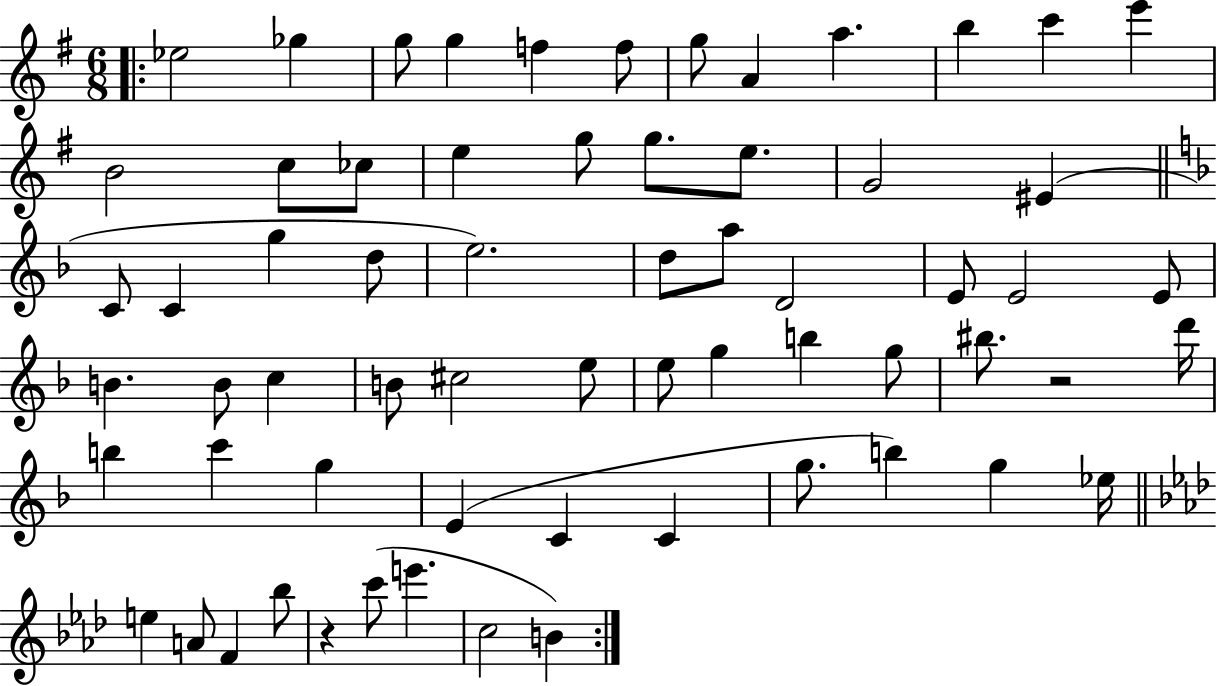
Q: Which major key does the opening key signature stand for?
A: G major